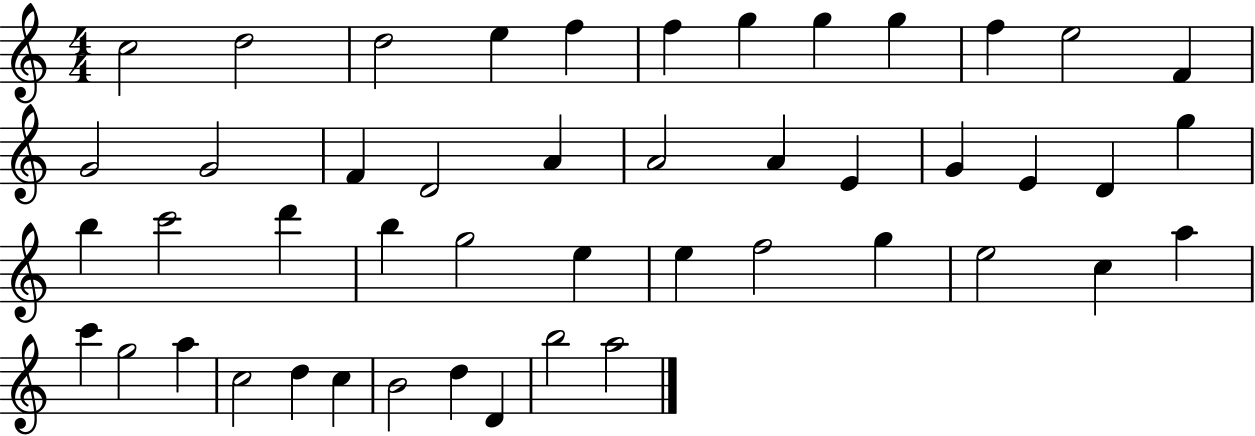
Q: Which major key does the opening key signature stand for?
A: C major